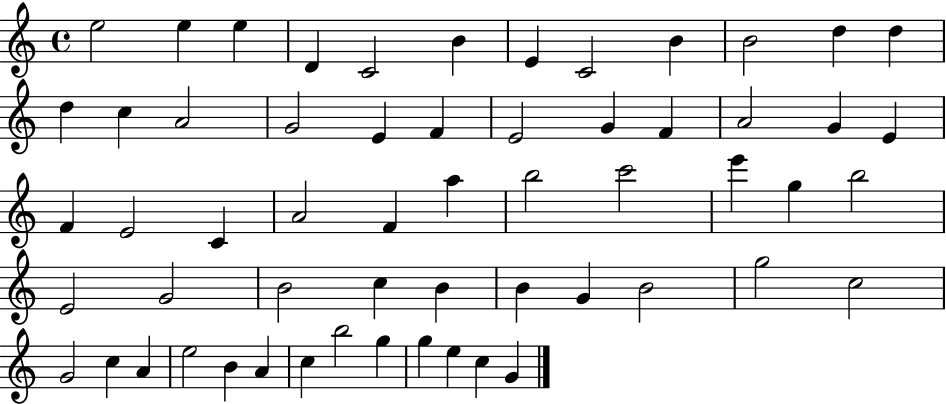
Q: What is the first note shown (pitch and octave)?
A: E5